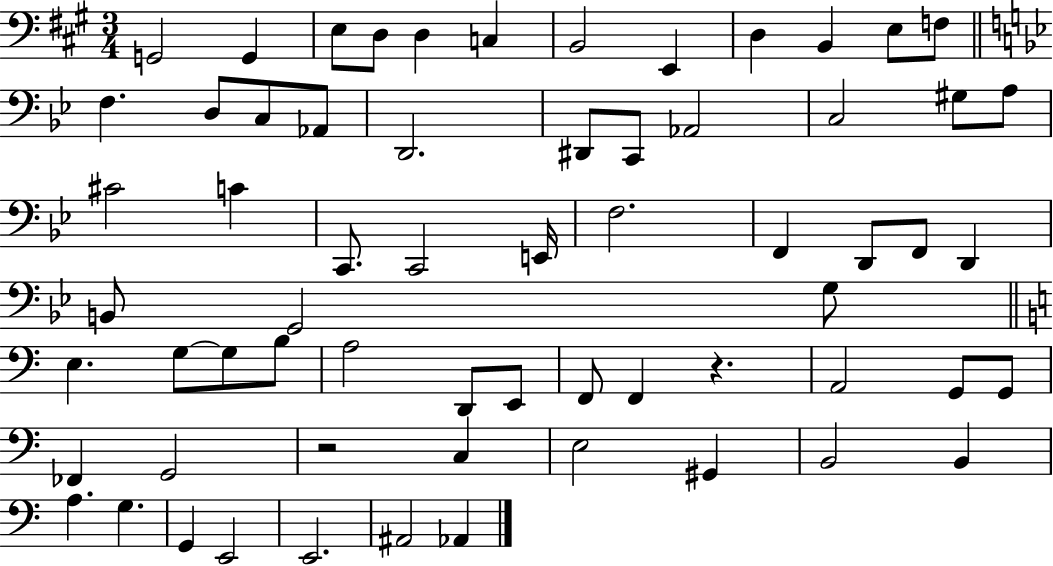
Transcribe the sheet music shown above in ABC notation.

X:1
T:
M:3/4
L:1/8
K:A clef=bass
=G,,4 =G,,2 | E, D, D,2 =C,2 | B,,4 E,,2 | D,2 B,,2 E, =F, ||
K:Gm clef=bass
F,3 D, C, _A,, | D,,6 | ^D,, C,, _A,,4 | C,4 ^G, A, |
^C4 =C2 | C,,3/2 C,,4 =E,,/2 | F,6 | F,,2 D,, F,, D,,2 |
=B,, G,,4 G, ||
K:C clef=bass
E,3 G,- G, B, | A,4 D,, E,, | F,, F,,2 z3 | A,,4 G,, G,, |
_F,,2 G,,4 | z4 C,2 | E,4 ^G,,2 | B,,4 B,,2 |
A,3 G,3 | G,,2 E,,4 | E,,6 | ^A,,4 _A,,2 |]